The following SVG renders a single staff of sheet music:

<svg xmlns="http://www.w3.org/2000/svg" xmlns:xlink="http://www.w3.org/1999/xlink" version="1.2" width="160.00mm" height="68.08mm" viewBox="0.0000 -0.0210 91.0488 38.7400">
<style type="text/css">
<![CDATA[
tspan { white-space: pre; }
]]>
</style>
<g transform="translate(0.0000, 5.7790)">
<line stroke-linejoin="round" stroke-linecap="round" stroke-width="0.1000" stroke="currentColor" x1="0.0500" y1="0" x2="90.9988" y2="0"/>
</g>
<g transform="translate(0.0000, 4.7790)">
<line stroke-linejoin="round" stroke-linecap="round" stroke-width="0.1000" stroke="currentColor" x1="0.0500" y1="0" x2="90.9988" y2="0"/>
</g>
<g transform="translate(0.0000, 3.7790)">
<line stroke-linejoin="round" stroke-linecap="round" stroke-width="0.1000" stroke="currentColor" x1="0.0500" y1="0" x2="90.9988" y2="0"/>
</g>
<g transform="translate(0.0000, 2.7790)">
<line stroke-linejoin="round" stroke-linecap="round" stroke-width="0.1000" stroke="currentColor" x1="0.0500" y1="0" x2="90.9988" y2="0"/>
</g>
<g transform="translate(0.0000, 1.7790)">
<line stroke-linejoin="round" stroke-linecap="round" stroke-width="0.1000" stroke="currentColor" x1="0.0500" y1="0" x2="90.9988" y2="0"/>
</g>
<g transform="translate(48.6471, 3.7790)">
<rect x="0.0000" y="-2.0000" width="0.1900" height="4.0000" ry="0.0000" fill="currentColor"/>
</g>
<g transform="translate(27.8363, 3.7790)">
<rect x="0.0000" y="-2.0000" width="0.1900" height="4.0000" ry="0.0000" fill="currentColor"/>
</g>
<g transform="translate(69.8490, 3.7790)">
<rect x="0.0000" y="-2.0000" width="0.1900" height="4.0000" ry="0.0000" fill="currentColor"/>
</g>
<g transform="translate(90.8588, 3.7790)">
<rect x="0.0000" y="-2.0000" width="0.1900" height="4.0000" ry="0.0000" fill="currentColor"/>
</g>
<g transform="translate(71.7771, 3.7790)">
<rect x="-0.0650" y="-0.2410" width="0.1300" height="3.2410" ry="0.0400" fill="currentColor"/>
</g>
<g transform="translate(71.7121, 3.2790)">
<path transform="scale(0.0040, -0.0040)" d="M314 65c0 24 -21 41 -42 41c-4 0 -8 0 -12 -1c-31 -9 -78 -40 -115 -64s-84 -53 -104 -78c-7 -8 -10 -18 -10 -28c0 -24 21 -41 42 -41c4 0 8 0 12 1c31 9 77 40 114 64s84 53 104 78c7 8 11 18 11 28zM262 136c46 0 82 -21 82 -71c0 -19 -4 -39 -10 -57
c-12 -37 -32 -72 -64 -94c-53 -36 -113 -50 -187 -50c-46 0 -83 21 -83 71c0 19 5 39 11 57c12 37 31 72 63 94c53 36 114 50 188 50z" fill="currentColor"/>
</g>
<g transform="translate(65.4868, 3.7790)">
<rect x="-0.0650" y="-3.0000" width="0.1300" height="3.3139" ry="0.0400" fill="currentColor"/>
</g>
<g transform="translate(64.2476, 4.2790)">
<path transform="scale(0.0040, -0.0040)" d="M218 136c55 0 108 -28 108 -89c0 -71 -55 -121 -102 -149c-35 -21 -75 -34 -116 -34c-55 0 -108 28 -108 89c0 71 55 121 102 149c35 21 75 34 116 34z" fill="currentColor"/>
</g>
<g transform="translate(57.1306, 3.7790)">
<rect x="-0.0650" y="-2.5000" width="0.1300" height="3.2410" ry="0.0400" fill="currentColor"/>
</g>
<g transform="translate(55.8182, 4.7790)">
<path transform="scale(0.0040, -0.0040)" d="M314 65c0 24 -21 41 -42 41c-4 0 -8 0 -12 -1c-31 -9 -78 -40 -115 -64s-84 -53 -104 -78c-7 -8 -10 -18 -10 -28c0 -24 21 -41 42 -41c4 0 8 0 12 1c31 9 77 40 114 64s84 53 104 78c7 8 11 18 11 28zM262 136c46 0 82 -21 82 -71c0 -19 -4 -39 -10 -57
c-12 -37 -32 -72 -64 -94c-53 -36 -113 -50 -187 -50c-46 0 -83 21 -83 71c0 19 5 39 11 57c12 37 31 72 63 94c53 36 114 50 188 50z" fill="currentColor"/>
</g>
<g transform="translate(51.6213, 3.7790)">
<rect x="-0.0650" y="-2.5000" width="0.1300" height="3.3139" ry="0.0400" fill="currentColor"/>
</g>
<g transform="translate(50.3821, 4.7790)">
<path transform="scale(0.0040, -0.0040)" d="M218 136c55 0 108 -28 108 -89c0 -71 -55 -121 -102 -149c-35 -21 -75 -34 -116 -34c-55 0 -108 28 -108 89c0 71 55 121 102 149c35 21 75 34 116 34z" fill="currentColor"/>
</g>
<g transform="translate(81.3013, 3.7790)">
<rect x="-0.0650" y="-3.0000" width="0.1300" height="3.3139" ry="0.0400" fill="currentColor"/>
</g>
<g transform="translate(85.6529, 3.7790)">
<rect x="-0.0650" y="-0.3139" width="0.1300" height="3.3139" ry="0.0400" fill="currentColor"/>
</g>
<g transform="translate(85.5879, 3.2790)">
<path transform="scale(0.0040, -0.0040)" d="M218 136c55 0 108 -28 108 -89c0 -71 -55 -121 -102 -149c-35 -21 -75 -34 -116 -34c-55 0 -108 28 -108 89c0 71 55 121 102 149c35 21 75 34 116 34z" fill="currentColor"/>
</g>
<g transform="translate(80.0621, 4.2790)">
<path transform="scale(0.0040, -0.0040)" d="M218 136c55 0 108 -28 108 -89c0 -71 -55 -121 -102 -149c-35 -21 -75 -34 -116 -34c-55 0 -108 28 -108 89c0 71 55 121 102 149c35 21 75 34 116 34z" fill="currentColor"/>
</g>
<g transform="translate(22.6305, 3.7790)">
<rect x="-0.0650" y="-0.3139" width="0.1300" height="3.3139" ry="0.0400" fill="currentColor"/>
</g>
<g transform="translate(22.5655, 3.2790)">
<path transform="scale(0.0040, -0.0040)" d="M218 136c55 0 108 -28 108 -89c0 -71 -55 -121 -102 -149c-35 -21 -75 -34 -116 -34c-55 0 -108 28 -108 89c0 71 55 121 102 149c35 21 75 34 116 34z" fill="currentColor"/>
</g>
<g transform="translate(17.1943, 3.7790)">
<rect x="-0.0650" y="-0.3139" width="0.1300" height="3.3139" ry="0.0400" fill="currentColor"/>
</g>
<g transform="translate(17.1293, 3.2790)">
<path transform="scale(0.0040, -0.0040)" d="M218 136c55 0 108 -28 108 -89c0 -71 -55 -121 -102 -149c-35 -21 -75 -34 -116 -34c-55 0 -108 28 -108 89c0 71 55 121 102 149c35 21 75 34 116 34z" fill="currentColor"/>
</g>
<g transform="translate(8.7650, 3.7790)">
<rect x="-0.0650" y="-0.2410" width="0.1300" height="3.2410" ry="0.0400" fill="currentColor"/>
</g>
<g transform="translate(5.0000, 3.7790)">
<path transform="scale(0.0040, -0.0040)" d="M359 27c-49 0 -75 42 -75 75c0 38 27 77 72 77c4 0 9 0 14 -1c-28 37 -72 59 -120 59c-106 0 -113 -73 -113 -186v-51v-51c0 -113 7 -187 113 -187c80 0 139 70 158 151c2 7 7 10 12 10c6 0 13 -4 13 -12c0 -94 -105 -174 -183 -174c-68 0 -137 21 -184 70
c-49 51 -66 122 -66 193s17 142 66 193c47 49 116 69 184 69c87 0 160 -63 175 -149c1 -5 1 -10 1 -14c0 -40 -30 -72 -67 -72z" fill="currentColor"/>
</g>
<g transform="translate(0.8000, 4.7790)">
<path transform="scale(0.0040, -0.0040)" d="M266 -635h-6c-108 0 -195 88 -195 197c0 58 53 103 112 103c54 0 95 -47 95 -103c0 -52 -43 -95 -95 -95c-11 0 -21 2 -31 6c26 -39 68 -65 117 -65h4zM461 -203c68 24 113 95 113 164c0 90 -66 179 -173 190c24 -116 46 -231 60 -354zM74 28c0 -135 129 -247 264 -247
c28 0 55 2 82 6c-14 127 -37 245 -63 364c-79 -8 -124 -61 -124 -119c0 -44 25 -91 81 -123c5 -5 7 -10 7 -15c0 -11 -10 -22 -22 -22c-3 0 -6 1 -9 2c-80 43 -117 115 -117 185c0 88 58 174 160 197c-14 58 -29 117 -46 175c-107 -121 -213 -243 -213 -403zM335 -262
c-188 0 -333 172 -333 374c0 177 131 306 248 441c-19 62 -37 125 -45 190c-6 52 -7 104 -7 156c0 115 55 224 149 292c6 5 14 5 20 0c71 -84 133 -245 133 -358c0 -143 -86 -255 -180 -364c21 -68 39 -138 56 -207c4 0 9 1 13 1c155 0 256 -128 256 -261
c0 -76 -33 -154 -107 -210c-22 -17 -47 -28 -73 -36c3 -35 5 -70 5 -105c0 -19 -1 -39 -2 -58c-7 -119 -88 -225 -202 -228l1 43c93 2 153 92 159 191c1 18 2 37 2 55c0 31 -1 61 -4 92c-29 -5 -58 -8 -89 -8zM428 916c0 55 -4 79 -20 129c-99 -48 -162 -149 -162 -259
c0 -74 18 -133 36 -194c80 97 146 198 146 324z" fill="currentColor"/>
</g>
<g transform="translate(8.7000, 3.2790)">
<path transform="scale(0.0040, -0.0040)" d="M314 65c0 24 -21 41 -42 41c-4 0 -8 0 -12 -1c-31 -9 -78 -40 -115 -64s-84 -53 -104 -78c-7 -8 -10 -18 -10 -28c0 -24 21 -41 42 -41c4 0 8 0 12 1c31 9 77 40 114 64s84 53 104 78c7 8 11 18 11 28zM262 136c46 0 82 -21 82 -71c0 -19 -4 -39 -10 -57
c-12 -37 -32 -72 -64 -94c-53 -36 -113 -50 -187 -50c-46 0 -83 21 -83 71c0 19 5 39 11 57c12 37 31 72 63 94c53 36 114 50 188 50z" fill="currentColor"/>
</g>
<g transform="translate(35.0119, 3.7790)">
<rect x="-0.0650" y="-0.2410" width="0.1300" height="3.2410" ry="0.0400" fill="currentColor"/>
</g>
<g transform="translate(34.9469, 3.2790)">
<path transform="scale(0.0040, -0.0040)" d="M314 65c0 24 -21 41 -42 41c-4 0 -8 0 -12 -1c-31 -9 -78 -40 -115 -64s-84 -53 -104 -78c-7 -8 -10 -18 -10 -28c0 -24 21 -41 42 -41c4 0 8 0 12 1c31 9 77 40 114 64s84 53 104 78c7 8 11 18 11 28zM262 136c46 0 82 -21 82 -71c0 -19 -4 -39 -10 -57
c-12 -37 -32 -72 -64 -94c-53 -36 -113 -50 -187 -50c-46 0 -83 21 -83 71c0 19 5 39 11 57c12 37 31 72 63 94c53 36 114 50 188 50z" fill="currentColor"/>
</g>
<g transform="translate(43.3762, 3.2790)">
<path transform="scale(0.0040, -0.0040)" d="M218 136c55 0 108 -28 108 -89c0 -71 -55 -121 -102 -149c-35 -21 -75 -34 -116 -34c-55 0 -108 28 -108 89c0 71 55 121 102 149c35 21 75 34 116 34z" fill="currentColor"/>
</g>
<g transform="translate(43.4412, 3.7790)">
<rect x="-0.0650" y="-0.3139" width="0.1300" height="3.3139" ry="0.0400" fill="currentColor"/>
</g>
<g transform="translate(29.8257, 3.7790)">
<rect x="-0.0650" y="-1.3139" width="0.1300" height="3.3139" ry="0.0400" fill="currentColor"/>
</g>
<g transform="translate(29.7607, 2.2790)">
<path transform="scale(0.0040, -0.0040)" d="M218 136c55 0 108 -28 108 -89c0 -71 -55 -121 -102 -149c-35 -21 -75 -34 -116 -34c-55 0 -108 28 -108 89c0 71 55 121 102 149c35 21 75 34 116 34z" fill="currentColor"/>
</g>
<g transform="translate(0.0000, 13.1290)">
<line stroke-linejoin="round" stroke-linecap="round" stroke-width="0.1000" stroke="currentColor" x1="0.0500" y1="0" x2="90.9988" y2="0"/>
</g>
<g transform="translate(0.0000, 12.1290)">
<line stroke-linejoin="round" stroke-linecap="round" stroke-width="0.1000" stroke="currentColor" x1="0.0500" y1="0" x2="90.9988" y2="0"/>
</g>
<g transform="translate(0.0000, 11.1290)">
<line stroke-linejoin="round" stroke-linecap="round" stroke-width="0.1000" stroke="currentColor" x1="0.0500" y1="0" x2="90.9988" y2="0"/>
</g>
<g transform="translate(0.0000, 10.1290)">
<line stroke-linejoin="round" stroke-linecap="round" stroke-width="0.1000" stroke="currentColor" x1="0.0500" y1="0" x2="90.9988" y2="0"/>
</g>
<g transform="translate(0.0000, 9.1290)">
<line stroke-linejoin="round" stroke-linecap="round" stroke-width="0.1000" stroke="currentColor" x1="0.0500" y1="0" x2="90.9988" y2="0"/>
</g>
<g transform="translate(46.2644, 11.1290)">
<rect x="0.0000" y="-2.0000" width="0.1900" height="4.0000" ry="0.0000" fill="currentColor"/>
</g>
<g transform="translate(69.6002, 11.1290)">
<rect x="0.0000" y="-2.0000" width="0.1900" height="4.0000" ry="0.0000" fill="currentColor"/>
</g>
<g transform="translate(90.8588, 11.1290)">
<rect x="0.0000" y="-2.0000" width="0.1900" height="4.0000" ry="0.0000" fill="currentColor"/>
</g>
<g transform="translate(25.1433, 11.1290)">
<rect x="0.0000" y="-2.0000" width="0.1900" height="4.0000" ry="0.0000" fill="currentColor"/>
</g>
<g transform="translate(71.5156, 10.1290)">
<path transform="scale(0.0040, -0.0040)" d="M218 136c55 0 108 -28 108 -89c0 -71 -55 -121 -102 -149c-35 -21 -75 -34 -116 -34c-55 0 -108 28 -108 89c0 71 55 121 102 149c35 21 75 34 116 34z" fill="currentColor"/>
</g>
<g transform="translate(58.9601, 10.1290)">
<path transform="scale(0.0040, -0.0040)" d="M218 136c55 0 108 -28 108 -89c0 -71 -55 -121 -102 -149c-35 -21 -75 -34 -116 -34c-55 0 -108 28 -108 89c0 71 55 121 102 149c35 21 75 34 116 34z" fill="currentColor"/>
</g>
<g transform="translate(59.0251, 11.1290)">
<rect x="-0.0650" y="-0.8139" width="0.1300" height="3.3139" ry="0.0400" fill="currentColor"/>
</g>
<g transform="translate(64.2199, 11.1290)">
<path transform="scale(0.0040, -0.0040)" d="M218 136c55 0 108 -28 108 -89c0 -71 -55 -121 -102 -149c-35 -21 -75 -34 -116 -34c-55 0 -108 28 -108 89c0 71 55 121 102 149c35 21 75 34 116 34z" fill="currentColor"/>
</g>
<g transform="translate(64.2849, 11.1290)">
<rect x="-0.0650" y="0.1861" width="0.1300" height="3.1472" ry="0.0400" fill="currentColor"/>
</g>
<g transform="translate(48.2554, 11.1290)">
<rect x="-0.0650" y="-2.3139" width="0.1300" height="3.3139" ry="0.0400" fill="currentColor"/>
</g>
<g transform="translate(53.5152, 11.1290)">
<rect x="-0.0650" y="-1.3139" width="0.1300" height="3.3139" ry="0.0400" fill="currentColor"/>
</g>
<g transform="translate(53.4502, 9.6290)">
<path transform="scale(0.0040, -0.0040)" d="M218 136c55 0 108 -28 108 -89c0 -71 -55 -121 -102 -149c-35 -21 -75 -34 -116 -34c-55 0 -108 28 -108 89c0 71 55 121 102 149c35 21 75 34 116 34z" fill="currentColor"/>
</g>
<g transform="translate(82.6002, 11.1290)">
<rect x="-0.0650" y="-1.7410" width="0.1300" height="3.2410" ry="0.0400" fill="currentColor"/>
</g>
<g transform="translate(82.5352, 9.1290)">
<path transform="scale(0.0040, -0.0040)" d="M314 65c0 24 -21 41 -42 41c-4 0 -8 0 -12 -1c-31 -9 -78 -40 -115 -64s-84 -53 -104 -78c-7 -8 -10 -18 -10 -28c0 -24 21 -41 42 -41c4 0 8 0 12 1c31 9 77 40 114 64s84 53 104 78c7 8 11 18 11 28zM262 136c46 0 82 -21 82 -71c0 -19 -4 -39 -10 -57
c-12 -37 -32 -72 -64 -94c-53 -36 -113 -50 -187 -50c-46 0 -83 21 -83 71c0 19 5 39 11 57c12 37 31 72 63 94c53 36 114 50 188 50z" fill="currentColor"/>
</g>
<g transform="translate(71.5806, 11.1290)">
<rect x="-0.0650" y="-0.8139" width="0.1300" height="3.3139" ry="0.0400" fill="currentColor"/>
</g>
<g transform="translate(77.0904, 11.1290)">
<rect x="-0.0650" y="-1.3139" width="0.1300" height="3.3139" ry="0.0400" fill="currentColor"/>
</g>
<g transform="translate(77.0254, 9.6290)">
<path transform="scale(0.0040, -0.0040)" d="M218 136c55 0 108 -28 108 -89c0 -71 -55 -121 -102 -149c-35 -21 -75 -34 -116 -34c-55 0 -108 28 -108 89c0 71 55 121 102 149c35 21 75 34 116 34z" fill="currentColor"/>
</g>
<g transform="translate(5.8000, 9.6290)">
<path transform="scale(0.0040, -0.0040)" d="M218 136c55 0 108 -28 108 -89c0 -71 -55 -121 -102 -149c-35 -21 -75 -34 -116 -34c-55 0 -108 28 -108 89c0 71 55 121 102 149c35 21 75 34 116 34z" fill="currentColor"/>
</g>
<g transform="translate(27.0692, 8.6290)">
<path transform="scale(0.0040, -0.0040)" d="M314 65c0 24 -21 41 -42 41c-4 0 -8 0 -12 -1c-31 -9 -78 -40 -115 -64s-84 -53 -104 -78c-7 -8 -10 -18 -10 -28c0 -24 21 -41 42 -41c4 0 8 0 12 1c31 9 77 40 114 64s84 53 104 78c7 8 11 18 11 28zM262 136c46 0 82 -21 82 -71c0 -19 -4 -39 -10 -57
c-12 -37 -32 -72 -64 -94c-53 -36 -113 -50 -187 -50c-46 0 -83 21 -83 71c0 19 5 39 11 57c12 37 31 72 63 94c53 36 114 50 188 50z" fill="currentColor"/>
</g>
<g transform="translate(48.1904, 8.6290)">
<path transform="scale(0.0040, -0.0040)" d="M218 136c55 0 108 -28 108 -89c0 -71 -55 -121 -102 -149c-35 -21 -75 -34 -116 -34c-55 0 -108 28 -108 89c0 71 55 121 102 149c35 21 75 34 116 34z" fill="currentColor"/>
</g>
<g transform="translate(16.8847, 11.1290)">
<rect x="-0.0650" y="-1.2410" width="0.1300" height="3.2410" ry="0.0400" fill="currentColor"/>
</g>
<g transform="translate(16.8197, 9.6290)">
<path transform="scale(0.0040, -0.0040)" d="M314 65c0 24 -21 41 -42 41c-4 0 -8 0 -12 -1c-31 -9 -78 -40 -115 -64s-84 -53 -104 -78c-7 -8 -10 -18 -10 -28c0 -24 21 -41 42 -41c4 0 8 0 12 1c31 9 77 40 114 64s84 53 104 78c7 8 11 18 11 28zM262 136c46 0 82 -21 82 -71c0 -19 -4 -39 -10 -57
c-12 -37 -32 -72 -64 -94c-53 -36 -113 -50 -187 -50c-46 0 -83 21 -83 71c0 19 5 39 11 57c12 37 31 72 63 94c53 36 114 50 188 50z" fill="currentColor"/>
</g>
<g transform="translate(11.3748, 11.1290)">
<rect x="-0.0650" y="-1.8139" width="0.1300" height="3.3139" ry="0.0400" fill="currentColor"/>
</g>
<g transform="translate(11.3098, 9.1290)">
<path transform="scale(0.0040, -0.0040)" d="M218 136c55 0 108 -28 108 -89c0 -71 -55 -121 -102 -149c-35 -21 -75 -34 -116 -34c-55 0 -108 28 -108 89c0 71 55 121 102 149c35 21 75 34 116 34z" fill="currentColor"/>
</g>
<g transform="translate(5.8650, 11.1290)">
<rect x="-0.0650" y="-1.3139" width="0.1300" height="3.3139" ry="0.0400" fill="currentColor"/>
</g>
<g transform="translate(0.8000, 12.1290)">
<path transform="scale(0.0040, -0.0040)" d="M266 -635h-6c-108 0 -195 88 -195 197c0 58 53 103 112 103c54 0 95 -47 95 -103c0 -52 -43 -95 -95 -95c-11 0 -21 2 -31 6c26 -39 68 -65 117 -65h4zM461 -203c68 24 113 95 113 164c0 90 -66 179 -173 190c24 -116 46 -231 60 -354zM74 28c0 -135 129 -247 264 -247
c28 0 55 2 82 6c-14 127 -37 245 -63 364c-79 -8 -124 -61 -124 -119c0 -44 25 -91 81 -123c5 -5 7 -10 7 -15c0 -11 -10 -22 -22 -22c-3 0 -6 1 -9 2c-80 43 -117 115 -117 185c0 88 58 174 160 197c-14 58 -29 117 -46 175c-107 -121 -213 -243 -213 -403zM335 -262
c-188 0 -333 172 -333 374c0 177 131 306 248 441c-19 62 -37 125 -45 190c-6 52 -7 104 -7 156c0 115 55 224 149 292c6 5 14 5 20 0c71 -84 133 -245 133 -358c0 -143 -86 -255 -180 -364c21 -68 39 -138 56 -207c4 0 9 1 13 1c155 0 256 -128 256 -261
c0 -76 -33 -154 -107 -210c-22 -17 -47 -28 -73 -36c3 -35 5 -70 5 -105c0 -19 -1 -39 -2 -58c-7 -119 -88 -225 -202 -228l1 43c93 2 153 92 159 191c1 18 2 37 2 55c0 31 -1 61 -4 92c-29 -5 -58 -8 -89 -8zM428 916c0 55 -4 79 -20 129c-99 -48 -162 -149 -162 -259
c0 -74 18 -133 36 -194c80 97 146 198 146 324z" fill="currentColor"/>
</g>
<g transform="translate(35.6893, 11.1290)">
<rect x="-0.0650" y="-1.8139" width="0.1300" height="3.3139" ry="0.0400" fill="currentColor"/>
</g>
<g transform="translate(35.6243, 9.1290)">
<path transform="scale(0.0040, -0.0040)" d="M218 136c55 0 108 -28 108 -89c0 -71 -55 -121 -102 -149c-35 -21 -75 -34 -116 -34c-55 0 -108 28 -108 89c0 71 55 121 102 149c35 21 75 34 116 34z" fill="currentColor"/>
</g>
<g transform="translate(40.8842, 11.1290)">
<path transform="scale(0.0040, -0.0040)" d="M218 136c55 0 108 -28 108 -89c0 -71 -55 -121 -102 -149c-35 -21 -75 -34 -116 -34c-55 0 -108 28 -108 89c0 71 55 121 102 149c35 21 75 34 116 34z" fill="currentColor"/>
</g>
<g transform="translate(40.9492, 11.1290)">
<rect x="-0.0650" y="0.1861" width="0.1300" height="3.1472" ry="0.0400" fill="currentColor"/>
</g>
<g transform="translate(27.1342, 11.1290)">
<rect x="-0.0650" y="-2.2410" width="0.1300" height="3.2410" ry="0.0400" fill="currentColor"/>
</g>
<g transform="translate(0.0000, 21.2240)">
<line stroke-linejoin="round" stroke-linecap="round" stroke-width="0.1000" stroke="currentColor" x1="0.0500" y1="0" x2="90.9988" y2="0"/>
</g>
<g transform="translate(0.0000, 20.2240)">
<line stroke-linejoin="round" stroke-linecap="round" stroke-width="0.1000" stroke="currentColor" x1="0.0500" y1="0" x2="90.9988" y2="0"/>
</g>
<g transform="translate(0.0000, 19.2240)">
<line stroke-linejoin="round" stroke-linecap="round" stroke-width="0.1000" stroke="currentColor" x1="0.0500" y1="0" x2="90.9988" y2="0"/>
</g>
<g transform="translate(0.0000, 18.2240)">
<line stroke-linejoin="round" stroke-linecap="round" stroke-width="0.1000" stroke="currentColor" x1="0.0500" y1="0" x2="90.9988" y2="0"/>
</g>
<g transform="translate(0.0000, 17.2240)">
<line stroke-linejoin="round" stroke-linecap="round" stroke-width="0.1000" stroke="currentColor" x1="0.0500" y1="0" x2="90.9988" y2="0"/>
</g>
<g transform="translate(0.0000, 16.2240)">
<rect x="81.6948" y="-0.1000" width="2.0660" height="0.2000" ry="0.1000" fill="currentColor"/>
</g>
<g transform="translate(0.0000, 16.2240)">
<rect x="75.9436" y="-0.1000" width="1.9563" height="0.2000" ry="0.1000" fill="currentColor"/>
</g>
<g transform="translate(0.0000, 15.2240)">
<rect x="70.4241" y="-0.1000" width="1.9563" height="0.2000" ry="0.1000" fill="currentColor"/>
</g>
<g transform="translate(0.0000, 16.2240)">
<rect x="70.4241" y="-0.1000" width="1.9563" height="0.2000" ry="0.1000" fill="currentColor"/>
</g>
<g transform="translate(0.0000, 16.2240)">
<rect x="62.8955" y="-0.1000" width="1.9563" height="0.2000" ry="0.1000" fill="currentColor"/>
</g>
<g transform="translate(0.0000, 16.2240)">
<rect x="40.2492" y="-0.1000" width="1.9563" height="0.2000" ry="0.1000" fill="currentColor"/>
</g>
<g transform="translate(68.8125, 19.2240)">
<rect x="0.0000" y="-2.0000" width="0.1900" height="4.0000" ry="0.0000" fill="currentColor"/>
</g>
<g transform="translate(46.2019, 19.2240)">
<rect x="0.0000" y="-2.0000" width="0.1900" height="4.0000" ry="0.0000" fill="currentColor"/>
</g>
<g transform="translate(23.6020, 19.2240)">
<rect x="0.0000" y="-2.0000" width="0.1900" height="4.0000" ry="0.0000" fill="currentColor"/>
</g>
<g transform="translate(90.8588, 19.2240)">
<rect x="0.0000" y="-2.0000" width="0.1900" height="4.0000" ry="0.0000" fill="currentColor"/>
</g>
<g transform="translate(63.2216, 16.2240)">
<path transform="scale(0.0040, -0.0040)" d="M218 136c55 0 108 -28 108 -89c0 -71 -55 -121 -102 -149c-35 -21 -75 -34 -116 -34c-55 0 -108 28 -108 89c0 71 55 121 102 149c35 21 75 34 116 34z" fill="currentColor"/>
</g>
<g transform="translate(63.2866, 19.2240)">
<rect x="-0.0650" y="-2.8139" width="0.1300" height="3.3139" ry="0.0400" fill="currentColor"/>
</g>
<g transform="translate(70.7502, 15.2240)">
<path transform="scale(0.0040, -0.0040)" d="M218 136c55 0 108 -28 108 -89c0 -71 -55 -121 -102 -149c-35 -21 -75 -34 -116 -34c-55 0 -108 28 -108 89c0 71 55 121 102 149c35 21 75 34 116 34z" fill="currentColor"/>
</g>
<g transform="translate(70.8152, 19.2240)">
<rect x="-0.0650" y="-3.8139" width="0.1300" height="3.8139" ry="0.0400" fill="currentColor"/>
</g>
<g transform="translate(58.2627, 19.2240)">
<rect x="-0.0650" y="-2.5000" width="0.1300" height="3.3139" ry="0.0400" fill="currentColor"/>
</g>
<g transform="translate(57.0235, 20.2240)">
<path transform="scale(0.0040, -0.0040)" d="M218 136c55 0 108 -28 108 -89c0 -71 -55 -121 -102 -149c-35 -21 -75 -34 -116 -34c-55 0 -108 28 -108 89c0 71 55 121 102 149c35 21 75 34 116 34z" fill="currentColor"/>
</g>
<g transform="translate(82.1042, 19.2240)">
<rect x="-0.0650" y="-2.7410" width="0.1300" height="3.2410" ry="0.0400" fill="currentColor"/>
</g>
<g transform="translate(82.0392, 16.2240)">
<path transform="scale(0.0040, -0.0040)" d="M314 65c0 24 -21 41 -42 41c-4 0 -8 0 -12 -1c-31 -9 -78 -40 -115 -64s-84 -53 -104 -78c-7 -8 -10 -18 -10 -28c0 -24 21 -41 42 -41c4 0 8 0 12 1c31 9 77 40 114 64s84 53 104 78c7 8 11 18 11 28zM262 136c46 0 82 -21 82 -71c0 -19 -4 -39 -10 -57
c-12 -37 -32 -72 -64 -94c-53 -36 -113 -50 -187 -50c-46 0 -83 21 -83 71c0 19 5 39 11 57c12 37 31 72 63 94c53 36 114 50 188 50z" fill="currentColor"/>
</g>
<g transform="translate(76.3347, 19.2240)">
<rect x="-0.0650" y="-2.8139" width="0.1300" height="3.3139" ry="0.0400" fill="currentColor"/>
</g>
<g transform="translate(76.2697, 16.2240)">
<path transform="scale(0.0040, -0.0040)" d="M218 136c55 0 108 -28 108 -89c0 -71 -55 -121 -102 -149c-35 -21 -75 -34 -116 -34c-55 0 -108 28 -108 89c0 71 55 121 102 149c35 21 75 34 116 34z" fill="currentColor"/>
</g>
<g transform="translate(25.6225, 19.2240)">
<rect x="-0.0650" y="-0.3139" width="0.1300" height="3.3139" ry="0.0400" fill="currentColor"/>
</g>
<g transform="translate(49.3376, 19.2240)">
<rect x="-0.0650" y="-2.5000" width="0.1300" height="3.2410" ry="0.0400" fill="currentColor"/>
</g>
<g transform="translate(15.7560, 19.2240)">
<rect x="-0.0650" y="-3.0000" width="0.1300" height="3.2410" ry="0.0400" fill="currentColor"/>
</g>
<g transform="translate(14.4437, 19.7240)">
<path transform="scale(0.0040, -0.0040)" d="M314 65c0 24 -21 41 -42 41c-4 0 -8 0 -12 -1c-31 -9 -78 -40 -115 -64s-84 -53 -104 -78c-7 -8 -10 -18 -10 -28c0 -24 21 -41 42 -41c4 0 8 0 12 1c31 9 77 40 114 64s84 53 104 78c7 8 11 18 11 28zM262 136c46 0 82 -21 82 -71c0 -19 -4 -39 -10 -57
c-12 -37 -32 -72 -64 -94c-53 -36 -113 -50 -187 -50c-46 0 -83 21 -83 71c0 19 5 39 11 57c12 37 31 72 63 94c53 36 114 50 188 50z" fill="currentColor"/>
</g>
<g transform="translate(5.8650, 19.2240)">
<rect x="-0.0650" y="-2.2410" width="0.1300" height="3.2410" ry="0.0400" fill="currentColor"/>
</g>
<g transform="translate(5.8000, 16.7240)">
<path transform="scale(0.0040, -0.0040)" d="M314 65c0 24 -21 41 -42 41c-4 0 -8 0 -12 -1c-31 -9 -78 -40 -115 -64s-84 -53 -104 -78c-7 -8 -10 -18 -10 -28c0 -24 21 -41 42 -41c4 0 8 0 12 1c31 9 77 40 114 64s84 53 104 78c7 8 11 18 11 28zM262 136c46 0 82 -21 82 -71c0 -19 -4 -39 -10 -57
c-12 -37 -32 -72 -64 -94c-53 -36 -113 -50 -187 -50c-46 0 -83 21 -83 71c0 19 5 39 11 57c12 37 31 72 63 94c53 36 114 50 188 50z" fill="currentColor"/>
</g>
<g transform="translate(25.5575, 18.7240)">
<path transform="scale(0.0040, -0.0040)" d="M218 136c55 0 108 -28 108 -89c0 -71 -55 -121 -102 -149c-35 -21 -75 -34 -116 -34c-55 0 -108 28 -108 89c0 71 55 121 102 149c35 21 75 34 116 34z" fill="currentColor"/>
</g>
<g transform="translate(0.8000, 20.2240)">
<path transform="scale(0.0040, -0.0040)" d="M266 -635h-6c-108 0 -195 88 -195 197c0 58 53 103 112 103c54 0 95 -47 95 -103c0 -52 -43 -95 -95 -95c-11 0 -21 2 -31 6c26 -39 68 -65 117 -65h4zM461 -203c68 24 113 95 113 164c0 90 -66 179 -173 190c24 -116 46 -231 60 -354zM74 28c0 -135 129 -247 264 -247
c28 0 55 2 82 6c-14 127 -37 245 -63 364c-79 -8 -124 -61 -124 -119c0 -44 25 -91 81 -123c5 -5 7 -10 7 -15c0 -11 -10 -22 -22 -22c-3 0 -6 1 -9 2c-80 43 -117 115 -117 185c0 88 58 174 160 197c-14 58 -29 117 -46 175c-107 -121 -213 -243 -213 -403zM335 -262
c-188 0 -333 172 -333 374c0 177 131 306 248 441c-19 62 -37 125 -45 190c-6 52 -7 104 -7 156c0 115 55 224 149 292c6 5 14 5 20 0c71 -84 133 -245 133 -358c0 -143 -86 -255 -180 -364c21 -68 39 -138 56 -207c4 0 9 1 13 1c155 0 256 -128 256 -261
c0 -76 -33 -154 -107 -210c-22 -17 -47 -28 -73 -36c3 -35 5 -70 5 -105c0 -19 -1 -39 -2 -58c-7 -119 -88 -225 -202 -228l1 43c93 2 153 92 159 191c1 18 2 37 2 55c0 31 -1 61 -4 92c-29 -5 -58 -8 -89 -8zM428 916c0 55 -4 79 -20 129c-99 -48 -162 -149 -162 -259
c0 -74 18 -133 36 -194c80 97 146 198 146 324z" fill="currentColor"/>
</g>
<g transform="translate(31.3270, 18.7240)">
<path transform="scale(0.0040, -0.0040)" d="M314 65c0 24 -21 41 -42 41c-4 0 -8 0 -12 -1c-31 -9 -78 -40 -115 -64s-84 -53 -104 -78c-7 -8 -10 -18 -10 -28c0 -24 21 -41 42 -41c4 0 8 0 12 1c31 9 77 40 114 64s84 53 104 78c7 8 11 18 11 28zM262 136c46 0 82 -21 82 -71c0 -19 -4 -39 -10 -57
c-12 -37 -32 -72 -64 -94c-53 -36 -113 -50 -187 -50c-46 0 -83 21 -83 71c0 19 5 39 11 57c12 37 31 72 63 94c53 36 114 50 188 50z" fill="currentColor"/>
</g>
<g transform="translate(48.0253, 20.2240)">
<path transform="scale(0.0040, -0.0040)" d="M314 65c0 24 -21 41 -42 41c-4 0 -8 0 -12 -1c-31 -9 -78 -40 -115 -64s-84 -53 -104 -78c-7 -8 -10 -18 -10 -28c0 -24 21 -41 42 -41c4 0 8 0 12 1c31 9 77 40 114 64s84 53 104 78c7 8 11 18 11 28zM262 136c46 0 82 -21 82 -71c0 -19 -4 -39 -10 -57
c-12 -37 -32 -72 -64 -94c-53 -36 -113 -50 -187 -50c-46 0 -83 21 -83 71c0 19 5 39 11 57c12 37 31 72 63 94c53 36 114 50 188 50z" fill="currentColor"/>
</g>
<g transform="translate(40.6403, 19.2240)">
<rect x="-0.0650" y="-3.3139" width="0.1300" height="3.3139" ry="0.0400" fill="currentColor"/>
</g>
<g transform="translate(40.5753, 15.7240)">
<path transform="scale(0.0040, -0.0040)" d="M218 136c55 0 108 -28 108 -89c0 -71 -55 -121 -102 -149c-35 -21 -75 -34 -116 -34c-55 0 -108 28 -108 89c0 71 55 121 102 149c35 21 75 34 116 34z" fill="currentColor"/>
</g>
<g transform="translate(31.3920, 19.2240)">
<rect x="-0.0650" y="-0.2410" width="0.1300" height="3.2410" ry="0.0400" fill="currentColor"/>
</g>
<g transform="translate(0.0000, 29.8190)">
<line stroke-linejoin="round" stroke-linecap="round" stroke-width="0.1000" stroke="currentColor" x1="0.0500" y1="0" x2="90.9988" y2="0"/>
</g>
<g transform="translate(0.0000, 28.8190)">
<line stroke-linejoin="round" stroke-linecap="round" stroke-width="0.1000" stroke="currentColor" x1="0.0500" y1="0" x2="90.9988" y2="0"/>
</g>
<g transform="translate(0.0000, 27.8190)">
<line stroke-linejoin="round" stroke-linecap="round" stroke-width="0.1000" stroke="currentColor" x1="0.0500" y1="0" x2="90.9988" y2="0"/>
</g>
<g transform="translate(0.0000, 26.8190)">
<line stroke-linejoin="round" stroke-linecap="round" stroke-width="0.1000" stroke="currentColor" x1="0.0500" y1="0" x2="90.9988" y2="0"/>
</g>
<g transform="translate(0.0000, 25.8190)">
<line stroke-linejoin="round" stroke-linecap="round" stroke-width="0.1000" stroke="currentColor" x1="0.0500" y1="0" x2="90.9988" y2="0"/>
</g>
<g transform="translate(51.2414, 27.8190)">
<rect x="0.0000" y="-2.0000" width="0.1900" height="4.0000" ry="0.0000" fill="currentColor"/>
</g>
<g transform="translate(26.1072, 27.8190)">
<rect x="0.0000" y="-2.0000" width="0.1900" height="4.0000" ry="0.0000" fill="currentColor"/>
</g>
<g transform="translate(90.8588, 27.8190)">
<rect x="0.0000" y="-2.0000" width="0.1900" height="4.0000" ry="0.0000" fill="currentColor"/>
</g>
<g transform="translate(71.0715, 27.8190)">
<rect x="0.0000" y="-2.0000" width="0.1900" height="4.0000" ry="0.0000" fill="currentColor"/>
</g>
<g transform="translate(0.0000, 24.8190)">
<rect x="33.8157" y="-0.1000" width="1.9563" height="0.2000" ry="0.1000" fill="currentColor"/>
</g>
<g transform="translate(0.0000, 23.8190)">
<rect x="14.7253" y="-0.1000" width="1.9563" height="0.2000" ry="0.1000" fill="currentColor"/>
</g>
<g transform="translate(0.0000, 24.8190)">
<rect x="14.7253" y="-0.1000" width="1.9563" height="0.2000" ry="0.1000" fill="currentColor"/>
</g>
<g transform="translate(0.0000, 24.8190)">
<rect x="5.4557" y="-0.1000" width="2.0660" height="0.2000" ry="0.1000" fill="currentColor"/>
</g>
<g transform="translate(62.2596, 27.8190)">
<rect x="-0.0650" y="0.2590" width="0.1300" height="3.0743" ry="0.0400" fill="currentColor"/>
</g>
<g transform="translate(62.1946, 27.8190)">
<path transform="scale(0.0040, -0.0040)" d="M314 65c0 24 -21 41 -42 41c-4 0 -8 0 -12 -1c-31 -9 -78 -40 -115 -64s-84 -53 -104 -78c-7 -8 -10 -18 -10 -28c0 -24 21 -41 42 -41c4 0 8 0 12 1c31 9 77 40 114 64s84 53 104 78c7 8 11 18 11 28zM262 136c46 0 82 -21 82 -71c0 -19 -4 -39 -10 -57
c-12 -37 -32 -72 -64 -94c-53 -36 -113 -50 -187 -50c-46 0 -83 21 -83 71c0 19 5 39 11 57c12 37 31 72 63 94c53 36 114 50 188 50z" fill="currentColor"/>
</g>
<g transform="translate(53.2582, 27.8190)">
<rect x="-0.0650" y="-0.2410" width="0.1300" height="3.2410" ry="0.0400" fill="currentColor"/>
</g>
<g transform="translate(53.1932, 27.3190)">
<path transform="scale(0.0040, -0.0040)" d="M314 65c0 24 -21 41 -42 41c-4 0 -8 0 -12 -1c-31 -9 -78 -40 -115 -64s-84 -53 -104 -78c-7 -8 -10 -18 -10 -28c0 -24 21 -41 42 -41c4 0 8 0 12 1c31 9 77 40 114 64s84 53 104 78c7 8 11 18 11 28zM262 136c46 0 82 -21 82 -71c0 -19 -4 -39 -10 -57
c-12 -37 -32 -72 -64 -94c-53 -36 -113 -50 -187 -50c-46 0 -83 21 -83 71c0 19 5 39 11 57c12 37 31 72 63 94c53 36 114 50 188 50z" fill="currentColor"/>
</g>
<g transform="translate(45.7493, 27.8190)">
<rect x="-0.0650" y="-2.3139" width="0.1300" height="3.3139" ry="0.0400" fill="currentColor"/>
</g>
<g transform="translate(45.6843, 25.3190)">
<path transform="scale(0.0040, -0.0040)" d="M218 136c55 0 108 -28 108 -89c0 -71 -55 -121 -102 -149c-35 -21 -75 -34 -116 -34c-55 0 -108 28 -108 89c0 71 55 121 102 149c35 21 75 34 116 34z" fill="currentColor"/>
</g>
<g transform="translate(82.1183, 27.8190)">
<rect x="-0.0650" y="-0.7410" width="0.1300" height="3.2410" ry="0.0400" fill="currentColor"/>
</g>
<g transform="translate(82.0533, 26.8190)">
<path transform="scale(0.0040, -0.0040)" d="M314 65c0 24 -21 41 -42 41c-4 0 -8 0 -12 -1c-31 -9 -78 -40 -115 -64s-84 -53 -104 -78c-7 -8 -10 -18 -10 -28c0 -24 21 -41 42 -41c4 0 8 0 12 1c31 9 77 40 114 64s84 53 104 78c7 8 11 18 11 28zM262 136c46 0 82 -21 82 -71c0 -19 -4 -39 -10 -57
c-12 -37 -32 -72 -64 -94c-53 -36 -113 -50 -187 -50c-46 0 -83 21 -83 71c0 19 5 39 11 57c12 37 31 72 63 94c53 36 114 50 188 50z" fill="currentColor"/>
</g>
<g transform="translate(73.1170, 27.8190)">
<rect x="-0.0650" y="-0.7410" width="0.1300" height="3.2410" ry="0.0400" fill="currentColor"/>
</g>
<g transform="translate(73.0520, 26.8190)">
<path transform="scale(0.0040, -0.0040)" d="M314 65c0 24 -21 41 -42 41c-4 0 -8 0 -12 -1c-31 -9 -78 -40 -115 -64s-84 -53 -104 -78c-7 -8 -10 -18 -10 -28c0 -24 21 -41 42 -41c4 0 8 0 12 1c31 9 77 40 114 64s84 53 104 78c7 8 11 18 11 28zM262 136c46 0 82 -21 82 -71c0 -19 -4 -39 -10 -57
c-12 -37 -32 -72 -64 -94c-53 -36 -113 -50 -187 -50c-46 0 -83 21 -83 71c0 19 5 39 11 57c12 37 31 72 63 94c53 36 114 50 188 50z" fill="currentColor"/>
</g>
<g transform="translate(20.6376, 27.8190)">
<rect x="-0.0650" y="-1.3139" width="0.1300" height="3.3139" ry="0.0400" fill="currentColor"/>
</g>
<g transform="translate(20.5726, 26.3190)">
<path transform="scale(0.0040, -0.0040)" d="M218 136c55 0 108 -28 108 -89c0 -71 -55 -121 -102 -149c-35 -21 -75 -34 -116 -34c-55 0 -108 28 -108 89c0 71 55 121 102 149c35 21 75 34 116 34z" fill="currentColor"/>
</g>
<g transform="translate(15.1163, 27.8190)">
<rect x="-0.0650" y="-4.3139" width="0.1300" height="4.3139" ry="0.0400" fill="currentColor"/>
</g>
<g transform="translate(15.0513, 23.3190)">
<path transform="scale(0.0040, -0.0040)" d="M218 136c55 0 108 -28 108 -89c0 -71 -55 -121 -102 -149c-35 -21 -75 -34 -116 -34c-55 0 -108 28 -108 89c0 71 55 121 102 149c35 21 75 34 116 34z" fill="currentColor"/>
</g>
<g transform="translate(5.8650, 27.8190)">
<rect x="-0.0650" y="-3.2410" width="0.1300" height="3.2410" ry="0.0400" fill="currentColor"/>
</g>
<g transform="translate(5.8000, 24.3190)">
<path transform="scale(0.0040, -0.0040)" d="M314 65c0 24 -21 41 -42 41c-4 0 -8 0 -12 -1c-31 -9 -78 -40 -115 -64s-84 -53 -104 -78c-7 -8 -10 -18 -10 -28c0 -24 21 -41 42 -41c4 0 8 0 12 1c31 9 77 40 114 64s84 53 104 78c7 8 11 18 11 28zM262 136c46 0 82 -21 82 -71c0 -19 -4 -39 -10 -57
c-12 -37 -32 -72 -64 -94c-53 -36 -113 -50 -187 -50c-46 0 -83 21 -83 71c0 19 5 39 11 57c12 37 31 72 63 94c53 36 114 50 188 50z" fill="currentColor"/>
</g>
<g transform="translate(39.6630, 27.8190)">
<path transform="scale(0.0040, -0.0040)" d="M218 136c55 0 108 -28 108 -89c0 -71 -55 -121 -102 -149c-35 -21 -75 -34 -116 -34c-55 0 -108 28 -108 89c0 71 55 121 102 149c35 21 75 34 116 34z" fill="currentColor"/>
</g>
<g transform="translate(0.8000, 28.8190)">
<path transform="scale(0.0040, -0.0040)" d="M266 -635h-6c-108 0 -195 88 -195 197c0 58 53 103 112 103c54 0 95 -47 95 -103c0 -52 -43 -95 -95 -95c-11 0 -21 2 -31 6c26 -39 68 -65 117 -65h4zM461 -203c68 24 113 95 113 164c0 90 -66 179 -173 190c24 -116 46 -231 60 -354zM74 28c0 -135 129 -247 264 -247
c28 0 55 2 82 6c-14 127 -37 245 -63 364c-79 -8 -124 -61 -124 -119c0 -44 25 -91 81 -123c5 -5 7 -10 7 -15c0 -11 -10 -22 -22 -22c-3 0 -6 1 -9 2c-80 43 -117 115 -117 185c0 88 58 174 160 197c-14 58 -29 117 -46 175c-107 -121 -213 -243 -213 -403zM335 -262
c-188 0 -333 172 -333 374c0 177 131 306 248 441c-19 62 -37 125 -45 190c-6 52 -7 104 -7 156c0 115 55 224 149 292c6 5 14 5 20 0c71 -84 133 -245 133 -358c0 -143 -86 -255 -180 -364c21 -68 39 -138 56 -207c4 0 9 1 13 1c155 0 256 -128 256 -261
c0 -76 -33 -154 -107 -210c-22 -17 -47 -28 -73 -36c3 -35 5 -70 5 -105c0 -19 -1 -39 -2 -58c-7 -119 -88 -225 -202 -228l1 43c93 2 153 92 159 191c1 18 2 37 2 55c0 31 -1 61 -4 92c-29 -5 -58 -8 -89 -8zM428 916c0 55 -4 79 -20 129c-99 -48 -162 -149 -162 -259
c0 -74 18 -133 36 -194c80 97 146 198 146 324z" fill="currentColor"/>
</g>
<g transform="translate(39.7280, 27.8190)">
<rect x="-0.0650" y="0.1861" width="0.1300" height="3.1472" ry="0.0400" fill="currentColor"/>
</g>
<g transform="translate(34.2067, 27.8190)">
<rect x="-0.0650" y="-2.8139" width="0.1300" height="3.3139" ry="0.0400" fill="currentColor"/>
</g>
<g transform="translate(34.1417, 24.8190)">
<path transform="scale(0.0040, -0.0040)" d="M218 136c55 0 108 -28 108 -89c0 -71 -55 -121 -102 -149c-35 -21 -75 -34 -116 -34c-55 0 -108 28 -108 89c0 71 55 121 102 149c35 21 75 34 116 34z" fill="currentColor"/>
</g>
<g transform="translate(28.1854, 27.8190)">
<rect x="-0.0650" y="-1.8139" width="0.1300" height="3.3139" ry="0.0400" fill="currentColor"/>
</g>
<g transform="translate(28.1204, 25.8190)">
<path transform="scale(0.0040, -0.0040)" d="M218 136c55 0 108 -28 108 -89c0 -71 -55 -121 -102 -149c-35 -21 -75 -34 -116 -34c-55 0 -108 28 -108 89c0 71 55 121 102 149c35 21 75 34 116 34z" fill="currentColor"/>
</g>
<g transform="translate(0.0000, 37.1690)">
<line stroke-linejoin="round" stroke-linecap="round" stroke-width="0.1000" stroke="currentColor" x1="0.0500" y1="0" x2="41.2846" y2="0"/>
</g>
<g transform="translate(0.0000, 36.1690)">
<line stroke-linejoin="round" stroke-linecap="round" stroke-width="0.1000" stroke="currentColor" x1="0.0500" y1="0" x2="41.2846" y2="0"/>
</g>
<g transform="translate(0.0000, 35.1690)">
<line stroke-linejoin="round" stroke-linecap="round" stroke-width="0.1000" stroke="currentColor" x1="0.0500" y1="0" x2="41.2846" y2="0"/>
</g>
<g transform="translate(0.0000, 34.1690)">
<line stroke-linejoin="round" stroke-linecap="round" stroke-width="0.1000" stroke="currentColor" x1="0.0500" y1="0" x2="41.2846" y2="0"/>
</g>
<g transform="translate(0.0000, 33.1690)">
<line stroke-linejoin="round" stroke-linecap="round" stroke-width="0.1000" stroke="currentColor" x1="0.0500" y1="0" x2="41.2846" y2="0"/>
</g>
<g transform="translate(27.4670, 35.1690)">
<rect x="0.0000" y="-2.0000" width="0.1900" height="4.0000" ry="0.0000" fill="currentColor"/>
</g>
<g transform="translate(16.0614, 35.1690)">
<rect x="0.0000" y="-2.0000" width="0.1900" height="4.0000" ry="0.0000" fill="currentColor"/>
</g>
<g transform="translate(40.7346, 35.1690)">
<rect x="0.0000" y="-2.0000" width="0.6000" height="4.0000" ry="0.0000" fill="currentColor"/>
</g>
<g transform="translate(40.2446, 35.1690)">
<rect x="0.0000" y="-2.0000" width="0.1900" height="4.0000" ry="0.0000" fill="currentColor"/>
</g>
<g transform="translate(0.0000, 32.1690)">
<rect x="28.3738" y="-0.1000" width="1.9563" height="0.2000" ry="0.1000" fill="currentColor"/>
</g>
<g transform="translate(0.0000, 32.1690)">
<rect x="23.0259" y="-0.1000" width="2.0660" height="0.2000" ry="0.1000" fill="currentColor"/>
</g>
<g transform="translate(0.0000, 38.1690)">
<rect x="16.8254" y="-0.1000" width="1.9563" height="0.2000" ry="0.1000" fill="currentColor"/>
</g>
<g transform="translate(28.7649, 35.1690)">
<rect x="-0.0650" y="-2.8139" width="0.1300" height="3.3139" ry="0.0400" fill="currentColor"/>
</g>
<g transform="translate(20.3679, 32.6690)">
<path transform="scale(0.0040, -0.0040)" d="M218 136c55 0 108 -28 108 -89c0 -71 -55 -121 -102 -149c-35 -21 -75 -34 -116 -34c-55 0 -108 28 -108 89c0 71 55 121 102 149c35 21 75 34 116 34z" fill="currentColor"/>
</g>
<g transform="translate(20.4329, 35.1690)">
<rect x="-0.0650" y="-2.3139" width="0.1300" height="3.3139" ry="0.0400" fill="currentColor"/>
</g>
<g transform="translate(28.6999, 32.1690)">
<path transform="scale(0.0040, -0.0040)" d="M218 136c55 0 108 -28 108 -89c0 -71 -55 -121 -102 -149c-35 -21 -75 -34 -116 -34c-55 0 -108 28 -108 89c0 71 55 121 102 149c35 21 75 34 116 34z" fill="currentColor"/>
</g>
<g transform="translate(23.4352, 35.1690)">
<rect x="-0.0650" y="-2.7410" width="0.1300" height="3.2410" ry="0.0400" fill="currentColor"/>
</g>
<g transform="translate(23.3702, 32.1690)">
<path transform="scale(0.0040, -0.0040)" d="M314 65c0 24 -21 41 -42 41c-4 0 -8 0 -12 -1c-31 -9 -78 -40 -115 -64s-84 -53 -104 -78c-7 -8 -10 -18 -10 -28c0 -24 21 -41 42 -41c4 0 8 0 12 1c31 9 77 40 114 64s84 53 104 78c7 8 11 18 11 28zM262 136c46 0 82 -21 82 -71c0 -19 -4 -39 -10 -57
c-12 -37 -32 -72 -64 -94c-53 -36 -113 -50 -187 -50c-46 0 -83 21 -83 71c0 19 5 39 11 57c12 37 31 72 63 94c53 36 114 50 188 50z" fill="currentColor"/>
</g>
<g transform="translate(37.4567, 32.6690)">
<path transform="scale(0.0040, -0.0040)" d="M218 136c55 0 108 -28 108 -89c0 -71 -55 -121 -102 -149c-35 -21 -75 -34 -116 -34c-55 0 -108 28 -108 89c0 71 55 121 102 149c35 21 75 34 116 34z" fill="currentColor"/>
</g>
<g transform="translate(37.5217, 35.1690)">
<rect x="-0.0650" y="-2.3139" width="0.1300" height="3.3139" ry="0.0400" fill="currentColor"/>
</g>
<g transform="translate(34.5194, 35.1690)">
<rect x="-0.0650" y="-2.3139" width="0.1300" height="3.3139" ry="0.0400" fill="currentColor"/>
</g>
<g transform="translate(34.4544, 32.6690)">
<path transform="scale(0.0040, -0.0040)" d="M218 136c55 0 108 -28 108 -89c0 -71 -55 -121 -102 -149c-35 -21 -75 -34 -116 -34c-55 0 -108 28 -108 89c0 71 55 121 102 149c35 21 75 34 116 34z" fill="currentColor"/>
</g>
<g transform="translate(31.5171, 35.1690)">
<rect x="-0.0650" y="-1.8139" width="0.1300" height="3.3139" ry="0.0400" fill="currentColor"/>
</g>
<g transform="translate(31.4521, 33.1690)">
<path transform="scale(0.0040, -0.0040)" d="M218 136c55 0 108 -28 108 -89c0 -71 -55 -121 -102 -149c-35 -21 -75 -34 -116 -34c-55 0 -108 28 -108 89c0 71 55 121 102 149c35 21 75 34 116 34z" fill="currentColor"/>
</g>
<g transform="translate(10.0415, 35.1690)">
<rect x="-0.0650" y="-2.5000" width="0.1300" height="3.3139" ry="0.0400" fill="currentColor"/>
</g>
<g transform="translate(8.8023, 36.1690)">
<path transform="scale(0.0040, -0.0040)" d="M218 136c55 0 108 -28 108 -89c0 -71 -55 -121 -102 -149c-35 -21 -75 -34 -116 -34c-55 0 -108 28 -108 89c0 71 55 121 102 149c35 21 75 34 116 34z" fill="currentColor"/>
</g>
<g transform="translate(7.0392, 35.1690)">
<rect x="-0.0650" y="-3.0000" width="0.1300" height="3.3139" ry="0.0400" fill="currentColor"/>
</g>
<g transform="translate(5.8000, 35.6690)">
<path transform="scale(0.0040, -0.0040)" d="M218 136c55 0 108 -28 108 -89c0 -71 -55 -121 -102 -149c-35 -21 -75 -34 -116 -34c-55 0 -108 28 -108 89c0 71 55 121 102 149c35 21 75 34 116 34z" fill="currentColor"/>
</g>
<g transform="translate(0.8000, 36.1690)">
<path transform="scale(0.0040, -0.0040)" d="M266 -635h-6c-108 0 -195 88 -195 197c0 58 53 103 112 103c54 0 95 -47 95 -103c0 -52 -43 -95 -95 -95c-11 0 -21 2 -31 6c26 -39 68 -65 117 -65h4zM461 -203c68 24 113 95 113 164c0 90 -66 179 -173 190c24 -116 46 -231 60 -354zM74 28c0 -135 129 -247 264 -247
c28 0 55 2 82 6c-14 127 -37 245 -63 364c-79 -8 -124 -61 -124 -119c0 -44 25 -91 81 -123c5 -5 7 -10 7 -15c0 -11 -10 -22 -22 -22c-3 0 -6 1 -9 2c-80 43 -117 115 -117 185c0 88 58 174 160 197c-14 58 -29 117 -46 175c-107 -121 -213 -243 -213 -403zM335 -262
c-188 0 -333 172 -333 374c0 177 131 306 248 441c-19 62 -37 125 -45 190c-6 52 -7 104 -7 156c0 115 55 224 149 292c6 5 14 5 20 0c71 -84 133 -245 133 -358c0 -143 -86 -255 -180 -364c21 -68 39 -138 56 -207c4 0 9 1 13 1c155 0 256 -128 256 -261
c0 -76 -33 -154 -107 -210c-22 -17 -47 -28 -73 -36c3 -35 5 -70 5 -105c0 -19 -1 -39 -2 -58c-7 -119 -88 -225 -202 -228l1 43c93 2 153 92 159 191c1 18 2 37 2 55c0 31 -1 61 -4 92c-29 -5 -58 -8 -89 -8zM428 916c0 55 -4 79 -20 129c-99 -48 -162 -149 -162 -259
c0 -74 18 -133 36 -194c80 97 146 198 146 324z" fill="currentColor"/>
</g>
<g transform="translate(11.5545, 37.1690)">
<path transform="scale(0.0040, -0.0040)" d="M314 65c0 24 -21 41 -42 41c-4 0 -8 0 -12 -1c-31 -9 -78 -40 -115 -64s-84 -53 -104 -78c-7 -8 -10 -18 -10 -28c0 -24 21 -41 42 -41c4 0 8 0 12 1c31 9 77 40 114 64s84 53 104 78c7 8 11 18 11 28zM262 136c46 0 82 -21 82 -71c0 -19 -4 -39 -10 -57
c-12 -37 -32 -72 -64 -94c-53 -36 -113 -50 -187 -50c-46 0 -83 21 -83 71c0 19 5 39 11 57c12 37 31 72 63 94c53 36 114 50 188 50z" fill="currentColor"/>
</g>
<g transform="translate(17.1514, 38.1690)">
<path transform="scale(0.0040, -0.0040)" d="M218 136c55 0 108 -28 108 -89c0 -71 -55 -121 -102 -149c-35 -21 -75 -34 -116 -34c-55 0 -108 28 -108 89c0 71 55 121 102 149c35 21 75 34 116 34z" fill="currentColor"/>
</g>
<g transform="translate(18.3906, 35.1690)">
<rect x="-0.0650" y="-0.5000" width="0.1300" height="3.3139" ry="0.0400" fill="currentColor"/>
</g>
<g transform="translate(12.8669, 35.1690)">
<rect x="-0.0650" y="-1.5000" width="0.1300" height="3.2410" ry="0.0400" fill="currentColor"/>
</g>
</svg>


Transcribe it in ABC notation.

X:1
T:
M:C
L:1/8
K:C
c4 c2 c2 | e2 c4 c2 | G2 G4 A2 | c4 A2 c2 |
e2 f2 e4 | g4 f2 B2 | g2 e2 d2 B2 | d2 e2 f4 |
g4 A4 | c2 c4 b2 | G4 G2 a2 | c'2 a2 a4 |
b4 d'2 e2 | f2 a2 B2 g2 | c4 B4 | d4 d4 |
A2 G2 E4 | C2 g2 a4 | a2 f2 g2 g2 |]